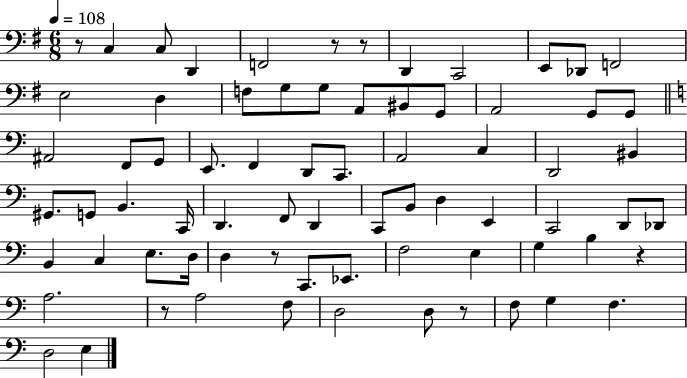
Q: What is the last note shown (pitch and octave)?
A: E3